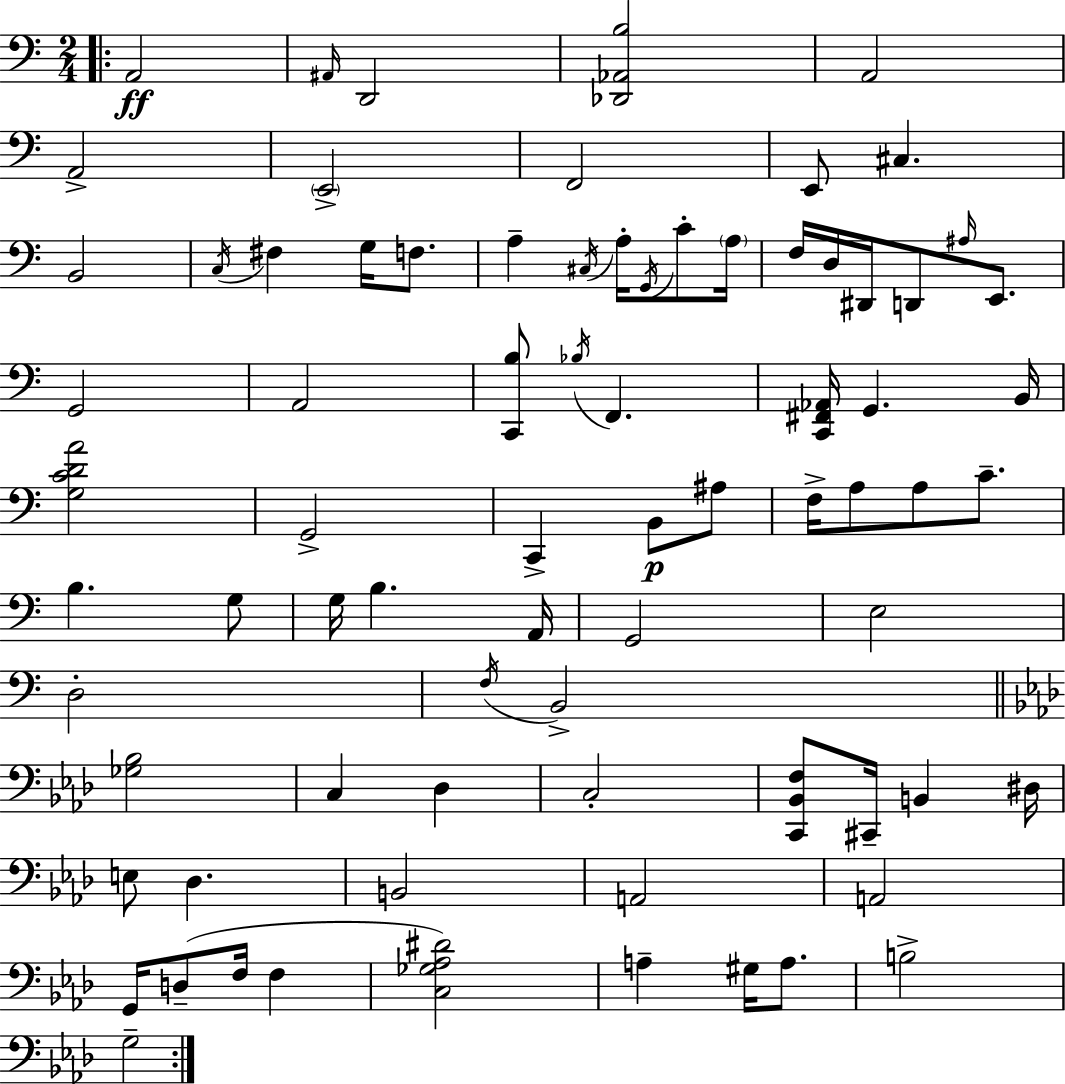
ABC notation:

X:1
T:
M:2/4
L:1/8
K:Am clef=bass
|: !ff!A,,4 | {^A,,/2} D,,4 | [_D,,_A,,B,]4 | A,,4 |
!accent!A,,4 | !accent!E,,4 | F,,4 | E,, ^C,3 |
B,,4 | {/C,/2} ^F,2 G,/2 =F,3/2 | !tenuto!A,2 {/^C,/2} .A,/2 {/G,,/2} .=C A,/2 | F,/2 D,/2 ^D,,/2 =D,, {^A,/2} E,,3/2 |
G,,4 | A,,4 | [C,,B,] {/_B,/2} F,,3 | [C,,^F,,_A,,]/2 G,,3 B,,/2 |
[G,CDA]4 | !accent!G,,4 | !accent!C,,2 !p!B,, ^A, | !accent!F,/2 A, A, !tenuto!C3/2 |
B,3 G, | G,/2 B,3 A,,/2 | G,,4 | E,4 |
.D,4 | {/F,/2} !accent!B,,4 ||
K:Ab clef=bass
[_G,B,]4 | C,2 D,2 | .C,4 | [C,,B,,F,] !tenuto!^C,,/2 =B,,2 ^D,/2 |
=E, D,3 | =B,,4 | =A,,4 | =A,,4 |
G,,/2 (!tenuto!=D, F,/2 F,2 | [C,_G,A,^D]4) | !tenuto!=A,2 ^G,/2 =A,3/2 | !accent!=B,4 |
!tenuto!G,4 :|